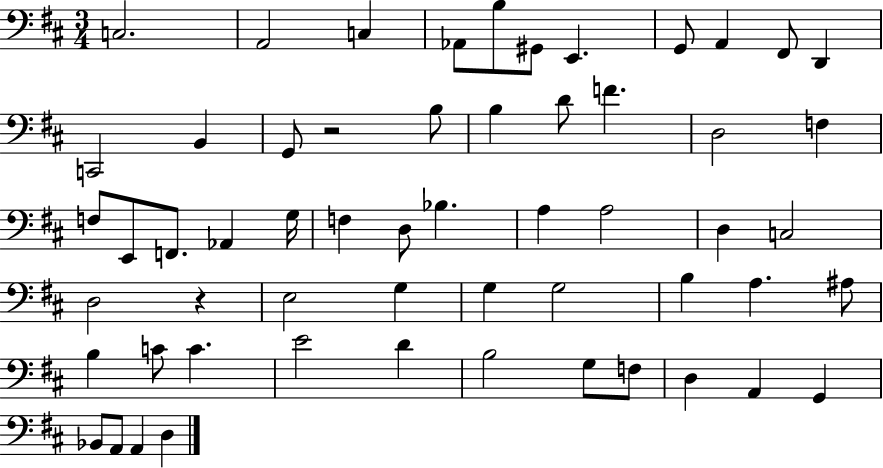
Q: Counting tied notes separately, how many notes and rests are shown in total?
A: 57